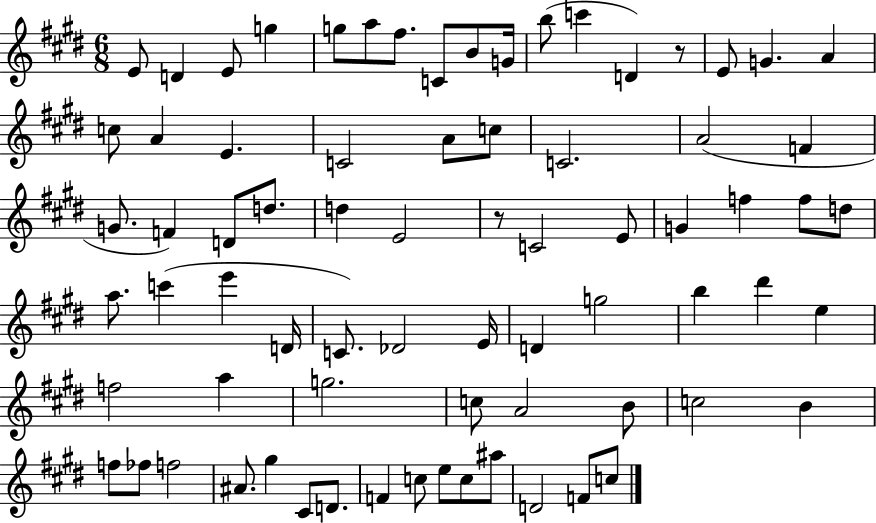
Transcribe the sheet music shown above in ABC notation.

X:1
T:
M:6/8
L:1/8
K:E
E =D2 E =g2 | =g a f3/2 =C B =G/2 | (b =c'2 =D2) z | E =G3 A2 |
=c A2 E3 | =C4 A =c | =C6 | (A4 =F2 |
=G3/2 =F2) =D =d3/2 | =d2 E4 | z =C4 E | =G2 =f2 =f =d |
a3/2 (=c'2 e'2 =D/2 | =C3/2) _D4 E/2 | =D2 =g4 | b2 d'2 e2 |
=f4 a2 | =g6 | =c A4 B | =c4 B2 |
=f _f =f4 | ^A3/2 g2 C =D3/2 | =F2 =c e =c ^a | =D4 =F =c |]